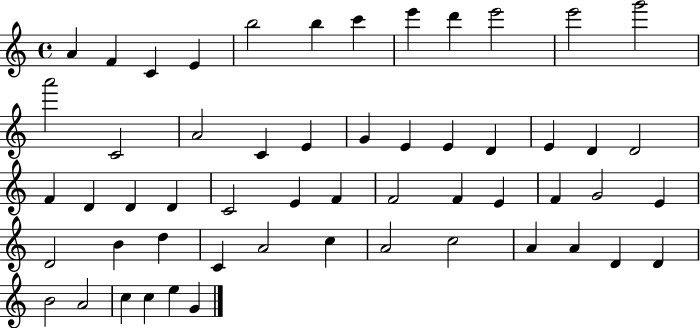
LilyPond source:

{
  \clef treble
  \time 4/4
  \defaultTimeSignature
  \key c \major
  a'4 f'4 c'4 e'4 | b''2 b''4 c'''4 | e'''4 d'''4 e'''2 | e'''2 g'''2 | \break a'''2 c'2 | a'2 c'4 e'4 | g'4 e'4 e'4 d'4 | e'4 d'4 d'2 | \break f'4 d'4 d'4 d'4 | c'2 e'4 f'4 | f'2 f'4 e'4 | f'4 g'2 e'4 | \break d'2 b'4 d''4 | c'4 a'2 c''4 | a'2 c''2 | a'4 a'4 d'4 d'4 | \break b'2 a'2 | c''4 c''4 e''4 g'4 | \bar "|."
}